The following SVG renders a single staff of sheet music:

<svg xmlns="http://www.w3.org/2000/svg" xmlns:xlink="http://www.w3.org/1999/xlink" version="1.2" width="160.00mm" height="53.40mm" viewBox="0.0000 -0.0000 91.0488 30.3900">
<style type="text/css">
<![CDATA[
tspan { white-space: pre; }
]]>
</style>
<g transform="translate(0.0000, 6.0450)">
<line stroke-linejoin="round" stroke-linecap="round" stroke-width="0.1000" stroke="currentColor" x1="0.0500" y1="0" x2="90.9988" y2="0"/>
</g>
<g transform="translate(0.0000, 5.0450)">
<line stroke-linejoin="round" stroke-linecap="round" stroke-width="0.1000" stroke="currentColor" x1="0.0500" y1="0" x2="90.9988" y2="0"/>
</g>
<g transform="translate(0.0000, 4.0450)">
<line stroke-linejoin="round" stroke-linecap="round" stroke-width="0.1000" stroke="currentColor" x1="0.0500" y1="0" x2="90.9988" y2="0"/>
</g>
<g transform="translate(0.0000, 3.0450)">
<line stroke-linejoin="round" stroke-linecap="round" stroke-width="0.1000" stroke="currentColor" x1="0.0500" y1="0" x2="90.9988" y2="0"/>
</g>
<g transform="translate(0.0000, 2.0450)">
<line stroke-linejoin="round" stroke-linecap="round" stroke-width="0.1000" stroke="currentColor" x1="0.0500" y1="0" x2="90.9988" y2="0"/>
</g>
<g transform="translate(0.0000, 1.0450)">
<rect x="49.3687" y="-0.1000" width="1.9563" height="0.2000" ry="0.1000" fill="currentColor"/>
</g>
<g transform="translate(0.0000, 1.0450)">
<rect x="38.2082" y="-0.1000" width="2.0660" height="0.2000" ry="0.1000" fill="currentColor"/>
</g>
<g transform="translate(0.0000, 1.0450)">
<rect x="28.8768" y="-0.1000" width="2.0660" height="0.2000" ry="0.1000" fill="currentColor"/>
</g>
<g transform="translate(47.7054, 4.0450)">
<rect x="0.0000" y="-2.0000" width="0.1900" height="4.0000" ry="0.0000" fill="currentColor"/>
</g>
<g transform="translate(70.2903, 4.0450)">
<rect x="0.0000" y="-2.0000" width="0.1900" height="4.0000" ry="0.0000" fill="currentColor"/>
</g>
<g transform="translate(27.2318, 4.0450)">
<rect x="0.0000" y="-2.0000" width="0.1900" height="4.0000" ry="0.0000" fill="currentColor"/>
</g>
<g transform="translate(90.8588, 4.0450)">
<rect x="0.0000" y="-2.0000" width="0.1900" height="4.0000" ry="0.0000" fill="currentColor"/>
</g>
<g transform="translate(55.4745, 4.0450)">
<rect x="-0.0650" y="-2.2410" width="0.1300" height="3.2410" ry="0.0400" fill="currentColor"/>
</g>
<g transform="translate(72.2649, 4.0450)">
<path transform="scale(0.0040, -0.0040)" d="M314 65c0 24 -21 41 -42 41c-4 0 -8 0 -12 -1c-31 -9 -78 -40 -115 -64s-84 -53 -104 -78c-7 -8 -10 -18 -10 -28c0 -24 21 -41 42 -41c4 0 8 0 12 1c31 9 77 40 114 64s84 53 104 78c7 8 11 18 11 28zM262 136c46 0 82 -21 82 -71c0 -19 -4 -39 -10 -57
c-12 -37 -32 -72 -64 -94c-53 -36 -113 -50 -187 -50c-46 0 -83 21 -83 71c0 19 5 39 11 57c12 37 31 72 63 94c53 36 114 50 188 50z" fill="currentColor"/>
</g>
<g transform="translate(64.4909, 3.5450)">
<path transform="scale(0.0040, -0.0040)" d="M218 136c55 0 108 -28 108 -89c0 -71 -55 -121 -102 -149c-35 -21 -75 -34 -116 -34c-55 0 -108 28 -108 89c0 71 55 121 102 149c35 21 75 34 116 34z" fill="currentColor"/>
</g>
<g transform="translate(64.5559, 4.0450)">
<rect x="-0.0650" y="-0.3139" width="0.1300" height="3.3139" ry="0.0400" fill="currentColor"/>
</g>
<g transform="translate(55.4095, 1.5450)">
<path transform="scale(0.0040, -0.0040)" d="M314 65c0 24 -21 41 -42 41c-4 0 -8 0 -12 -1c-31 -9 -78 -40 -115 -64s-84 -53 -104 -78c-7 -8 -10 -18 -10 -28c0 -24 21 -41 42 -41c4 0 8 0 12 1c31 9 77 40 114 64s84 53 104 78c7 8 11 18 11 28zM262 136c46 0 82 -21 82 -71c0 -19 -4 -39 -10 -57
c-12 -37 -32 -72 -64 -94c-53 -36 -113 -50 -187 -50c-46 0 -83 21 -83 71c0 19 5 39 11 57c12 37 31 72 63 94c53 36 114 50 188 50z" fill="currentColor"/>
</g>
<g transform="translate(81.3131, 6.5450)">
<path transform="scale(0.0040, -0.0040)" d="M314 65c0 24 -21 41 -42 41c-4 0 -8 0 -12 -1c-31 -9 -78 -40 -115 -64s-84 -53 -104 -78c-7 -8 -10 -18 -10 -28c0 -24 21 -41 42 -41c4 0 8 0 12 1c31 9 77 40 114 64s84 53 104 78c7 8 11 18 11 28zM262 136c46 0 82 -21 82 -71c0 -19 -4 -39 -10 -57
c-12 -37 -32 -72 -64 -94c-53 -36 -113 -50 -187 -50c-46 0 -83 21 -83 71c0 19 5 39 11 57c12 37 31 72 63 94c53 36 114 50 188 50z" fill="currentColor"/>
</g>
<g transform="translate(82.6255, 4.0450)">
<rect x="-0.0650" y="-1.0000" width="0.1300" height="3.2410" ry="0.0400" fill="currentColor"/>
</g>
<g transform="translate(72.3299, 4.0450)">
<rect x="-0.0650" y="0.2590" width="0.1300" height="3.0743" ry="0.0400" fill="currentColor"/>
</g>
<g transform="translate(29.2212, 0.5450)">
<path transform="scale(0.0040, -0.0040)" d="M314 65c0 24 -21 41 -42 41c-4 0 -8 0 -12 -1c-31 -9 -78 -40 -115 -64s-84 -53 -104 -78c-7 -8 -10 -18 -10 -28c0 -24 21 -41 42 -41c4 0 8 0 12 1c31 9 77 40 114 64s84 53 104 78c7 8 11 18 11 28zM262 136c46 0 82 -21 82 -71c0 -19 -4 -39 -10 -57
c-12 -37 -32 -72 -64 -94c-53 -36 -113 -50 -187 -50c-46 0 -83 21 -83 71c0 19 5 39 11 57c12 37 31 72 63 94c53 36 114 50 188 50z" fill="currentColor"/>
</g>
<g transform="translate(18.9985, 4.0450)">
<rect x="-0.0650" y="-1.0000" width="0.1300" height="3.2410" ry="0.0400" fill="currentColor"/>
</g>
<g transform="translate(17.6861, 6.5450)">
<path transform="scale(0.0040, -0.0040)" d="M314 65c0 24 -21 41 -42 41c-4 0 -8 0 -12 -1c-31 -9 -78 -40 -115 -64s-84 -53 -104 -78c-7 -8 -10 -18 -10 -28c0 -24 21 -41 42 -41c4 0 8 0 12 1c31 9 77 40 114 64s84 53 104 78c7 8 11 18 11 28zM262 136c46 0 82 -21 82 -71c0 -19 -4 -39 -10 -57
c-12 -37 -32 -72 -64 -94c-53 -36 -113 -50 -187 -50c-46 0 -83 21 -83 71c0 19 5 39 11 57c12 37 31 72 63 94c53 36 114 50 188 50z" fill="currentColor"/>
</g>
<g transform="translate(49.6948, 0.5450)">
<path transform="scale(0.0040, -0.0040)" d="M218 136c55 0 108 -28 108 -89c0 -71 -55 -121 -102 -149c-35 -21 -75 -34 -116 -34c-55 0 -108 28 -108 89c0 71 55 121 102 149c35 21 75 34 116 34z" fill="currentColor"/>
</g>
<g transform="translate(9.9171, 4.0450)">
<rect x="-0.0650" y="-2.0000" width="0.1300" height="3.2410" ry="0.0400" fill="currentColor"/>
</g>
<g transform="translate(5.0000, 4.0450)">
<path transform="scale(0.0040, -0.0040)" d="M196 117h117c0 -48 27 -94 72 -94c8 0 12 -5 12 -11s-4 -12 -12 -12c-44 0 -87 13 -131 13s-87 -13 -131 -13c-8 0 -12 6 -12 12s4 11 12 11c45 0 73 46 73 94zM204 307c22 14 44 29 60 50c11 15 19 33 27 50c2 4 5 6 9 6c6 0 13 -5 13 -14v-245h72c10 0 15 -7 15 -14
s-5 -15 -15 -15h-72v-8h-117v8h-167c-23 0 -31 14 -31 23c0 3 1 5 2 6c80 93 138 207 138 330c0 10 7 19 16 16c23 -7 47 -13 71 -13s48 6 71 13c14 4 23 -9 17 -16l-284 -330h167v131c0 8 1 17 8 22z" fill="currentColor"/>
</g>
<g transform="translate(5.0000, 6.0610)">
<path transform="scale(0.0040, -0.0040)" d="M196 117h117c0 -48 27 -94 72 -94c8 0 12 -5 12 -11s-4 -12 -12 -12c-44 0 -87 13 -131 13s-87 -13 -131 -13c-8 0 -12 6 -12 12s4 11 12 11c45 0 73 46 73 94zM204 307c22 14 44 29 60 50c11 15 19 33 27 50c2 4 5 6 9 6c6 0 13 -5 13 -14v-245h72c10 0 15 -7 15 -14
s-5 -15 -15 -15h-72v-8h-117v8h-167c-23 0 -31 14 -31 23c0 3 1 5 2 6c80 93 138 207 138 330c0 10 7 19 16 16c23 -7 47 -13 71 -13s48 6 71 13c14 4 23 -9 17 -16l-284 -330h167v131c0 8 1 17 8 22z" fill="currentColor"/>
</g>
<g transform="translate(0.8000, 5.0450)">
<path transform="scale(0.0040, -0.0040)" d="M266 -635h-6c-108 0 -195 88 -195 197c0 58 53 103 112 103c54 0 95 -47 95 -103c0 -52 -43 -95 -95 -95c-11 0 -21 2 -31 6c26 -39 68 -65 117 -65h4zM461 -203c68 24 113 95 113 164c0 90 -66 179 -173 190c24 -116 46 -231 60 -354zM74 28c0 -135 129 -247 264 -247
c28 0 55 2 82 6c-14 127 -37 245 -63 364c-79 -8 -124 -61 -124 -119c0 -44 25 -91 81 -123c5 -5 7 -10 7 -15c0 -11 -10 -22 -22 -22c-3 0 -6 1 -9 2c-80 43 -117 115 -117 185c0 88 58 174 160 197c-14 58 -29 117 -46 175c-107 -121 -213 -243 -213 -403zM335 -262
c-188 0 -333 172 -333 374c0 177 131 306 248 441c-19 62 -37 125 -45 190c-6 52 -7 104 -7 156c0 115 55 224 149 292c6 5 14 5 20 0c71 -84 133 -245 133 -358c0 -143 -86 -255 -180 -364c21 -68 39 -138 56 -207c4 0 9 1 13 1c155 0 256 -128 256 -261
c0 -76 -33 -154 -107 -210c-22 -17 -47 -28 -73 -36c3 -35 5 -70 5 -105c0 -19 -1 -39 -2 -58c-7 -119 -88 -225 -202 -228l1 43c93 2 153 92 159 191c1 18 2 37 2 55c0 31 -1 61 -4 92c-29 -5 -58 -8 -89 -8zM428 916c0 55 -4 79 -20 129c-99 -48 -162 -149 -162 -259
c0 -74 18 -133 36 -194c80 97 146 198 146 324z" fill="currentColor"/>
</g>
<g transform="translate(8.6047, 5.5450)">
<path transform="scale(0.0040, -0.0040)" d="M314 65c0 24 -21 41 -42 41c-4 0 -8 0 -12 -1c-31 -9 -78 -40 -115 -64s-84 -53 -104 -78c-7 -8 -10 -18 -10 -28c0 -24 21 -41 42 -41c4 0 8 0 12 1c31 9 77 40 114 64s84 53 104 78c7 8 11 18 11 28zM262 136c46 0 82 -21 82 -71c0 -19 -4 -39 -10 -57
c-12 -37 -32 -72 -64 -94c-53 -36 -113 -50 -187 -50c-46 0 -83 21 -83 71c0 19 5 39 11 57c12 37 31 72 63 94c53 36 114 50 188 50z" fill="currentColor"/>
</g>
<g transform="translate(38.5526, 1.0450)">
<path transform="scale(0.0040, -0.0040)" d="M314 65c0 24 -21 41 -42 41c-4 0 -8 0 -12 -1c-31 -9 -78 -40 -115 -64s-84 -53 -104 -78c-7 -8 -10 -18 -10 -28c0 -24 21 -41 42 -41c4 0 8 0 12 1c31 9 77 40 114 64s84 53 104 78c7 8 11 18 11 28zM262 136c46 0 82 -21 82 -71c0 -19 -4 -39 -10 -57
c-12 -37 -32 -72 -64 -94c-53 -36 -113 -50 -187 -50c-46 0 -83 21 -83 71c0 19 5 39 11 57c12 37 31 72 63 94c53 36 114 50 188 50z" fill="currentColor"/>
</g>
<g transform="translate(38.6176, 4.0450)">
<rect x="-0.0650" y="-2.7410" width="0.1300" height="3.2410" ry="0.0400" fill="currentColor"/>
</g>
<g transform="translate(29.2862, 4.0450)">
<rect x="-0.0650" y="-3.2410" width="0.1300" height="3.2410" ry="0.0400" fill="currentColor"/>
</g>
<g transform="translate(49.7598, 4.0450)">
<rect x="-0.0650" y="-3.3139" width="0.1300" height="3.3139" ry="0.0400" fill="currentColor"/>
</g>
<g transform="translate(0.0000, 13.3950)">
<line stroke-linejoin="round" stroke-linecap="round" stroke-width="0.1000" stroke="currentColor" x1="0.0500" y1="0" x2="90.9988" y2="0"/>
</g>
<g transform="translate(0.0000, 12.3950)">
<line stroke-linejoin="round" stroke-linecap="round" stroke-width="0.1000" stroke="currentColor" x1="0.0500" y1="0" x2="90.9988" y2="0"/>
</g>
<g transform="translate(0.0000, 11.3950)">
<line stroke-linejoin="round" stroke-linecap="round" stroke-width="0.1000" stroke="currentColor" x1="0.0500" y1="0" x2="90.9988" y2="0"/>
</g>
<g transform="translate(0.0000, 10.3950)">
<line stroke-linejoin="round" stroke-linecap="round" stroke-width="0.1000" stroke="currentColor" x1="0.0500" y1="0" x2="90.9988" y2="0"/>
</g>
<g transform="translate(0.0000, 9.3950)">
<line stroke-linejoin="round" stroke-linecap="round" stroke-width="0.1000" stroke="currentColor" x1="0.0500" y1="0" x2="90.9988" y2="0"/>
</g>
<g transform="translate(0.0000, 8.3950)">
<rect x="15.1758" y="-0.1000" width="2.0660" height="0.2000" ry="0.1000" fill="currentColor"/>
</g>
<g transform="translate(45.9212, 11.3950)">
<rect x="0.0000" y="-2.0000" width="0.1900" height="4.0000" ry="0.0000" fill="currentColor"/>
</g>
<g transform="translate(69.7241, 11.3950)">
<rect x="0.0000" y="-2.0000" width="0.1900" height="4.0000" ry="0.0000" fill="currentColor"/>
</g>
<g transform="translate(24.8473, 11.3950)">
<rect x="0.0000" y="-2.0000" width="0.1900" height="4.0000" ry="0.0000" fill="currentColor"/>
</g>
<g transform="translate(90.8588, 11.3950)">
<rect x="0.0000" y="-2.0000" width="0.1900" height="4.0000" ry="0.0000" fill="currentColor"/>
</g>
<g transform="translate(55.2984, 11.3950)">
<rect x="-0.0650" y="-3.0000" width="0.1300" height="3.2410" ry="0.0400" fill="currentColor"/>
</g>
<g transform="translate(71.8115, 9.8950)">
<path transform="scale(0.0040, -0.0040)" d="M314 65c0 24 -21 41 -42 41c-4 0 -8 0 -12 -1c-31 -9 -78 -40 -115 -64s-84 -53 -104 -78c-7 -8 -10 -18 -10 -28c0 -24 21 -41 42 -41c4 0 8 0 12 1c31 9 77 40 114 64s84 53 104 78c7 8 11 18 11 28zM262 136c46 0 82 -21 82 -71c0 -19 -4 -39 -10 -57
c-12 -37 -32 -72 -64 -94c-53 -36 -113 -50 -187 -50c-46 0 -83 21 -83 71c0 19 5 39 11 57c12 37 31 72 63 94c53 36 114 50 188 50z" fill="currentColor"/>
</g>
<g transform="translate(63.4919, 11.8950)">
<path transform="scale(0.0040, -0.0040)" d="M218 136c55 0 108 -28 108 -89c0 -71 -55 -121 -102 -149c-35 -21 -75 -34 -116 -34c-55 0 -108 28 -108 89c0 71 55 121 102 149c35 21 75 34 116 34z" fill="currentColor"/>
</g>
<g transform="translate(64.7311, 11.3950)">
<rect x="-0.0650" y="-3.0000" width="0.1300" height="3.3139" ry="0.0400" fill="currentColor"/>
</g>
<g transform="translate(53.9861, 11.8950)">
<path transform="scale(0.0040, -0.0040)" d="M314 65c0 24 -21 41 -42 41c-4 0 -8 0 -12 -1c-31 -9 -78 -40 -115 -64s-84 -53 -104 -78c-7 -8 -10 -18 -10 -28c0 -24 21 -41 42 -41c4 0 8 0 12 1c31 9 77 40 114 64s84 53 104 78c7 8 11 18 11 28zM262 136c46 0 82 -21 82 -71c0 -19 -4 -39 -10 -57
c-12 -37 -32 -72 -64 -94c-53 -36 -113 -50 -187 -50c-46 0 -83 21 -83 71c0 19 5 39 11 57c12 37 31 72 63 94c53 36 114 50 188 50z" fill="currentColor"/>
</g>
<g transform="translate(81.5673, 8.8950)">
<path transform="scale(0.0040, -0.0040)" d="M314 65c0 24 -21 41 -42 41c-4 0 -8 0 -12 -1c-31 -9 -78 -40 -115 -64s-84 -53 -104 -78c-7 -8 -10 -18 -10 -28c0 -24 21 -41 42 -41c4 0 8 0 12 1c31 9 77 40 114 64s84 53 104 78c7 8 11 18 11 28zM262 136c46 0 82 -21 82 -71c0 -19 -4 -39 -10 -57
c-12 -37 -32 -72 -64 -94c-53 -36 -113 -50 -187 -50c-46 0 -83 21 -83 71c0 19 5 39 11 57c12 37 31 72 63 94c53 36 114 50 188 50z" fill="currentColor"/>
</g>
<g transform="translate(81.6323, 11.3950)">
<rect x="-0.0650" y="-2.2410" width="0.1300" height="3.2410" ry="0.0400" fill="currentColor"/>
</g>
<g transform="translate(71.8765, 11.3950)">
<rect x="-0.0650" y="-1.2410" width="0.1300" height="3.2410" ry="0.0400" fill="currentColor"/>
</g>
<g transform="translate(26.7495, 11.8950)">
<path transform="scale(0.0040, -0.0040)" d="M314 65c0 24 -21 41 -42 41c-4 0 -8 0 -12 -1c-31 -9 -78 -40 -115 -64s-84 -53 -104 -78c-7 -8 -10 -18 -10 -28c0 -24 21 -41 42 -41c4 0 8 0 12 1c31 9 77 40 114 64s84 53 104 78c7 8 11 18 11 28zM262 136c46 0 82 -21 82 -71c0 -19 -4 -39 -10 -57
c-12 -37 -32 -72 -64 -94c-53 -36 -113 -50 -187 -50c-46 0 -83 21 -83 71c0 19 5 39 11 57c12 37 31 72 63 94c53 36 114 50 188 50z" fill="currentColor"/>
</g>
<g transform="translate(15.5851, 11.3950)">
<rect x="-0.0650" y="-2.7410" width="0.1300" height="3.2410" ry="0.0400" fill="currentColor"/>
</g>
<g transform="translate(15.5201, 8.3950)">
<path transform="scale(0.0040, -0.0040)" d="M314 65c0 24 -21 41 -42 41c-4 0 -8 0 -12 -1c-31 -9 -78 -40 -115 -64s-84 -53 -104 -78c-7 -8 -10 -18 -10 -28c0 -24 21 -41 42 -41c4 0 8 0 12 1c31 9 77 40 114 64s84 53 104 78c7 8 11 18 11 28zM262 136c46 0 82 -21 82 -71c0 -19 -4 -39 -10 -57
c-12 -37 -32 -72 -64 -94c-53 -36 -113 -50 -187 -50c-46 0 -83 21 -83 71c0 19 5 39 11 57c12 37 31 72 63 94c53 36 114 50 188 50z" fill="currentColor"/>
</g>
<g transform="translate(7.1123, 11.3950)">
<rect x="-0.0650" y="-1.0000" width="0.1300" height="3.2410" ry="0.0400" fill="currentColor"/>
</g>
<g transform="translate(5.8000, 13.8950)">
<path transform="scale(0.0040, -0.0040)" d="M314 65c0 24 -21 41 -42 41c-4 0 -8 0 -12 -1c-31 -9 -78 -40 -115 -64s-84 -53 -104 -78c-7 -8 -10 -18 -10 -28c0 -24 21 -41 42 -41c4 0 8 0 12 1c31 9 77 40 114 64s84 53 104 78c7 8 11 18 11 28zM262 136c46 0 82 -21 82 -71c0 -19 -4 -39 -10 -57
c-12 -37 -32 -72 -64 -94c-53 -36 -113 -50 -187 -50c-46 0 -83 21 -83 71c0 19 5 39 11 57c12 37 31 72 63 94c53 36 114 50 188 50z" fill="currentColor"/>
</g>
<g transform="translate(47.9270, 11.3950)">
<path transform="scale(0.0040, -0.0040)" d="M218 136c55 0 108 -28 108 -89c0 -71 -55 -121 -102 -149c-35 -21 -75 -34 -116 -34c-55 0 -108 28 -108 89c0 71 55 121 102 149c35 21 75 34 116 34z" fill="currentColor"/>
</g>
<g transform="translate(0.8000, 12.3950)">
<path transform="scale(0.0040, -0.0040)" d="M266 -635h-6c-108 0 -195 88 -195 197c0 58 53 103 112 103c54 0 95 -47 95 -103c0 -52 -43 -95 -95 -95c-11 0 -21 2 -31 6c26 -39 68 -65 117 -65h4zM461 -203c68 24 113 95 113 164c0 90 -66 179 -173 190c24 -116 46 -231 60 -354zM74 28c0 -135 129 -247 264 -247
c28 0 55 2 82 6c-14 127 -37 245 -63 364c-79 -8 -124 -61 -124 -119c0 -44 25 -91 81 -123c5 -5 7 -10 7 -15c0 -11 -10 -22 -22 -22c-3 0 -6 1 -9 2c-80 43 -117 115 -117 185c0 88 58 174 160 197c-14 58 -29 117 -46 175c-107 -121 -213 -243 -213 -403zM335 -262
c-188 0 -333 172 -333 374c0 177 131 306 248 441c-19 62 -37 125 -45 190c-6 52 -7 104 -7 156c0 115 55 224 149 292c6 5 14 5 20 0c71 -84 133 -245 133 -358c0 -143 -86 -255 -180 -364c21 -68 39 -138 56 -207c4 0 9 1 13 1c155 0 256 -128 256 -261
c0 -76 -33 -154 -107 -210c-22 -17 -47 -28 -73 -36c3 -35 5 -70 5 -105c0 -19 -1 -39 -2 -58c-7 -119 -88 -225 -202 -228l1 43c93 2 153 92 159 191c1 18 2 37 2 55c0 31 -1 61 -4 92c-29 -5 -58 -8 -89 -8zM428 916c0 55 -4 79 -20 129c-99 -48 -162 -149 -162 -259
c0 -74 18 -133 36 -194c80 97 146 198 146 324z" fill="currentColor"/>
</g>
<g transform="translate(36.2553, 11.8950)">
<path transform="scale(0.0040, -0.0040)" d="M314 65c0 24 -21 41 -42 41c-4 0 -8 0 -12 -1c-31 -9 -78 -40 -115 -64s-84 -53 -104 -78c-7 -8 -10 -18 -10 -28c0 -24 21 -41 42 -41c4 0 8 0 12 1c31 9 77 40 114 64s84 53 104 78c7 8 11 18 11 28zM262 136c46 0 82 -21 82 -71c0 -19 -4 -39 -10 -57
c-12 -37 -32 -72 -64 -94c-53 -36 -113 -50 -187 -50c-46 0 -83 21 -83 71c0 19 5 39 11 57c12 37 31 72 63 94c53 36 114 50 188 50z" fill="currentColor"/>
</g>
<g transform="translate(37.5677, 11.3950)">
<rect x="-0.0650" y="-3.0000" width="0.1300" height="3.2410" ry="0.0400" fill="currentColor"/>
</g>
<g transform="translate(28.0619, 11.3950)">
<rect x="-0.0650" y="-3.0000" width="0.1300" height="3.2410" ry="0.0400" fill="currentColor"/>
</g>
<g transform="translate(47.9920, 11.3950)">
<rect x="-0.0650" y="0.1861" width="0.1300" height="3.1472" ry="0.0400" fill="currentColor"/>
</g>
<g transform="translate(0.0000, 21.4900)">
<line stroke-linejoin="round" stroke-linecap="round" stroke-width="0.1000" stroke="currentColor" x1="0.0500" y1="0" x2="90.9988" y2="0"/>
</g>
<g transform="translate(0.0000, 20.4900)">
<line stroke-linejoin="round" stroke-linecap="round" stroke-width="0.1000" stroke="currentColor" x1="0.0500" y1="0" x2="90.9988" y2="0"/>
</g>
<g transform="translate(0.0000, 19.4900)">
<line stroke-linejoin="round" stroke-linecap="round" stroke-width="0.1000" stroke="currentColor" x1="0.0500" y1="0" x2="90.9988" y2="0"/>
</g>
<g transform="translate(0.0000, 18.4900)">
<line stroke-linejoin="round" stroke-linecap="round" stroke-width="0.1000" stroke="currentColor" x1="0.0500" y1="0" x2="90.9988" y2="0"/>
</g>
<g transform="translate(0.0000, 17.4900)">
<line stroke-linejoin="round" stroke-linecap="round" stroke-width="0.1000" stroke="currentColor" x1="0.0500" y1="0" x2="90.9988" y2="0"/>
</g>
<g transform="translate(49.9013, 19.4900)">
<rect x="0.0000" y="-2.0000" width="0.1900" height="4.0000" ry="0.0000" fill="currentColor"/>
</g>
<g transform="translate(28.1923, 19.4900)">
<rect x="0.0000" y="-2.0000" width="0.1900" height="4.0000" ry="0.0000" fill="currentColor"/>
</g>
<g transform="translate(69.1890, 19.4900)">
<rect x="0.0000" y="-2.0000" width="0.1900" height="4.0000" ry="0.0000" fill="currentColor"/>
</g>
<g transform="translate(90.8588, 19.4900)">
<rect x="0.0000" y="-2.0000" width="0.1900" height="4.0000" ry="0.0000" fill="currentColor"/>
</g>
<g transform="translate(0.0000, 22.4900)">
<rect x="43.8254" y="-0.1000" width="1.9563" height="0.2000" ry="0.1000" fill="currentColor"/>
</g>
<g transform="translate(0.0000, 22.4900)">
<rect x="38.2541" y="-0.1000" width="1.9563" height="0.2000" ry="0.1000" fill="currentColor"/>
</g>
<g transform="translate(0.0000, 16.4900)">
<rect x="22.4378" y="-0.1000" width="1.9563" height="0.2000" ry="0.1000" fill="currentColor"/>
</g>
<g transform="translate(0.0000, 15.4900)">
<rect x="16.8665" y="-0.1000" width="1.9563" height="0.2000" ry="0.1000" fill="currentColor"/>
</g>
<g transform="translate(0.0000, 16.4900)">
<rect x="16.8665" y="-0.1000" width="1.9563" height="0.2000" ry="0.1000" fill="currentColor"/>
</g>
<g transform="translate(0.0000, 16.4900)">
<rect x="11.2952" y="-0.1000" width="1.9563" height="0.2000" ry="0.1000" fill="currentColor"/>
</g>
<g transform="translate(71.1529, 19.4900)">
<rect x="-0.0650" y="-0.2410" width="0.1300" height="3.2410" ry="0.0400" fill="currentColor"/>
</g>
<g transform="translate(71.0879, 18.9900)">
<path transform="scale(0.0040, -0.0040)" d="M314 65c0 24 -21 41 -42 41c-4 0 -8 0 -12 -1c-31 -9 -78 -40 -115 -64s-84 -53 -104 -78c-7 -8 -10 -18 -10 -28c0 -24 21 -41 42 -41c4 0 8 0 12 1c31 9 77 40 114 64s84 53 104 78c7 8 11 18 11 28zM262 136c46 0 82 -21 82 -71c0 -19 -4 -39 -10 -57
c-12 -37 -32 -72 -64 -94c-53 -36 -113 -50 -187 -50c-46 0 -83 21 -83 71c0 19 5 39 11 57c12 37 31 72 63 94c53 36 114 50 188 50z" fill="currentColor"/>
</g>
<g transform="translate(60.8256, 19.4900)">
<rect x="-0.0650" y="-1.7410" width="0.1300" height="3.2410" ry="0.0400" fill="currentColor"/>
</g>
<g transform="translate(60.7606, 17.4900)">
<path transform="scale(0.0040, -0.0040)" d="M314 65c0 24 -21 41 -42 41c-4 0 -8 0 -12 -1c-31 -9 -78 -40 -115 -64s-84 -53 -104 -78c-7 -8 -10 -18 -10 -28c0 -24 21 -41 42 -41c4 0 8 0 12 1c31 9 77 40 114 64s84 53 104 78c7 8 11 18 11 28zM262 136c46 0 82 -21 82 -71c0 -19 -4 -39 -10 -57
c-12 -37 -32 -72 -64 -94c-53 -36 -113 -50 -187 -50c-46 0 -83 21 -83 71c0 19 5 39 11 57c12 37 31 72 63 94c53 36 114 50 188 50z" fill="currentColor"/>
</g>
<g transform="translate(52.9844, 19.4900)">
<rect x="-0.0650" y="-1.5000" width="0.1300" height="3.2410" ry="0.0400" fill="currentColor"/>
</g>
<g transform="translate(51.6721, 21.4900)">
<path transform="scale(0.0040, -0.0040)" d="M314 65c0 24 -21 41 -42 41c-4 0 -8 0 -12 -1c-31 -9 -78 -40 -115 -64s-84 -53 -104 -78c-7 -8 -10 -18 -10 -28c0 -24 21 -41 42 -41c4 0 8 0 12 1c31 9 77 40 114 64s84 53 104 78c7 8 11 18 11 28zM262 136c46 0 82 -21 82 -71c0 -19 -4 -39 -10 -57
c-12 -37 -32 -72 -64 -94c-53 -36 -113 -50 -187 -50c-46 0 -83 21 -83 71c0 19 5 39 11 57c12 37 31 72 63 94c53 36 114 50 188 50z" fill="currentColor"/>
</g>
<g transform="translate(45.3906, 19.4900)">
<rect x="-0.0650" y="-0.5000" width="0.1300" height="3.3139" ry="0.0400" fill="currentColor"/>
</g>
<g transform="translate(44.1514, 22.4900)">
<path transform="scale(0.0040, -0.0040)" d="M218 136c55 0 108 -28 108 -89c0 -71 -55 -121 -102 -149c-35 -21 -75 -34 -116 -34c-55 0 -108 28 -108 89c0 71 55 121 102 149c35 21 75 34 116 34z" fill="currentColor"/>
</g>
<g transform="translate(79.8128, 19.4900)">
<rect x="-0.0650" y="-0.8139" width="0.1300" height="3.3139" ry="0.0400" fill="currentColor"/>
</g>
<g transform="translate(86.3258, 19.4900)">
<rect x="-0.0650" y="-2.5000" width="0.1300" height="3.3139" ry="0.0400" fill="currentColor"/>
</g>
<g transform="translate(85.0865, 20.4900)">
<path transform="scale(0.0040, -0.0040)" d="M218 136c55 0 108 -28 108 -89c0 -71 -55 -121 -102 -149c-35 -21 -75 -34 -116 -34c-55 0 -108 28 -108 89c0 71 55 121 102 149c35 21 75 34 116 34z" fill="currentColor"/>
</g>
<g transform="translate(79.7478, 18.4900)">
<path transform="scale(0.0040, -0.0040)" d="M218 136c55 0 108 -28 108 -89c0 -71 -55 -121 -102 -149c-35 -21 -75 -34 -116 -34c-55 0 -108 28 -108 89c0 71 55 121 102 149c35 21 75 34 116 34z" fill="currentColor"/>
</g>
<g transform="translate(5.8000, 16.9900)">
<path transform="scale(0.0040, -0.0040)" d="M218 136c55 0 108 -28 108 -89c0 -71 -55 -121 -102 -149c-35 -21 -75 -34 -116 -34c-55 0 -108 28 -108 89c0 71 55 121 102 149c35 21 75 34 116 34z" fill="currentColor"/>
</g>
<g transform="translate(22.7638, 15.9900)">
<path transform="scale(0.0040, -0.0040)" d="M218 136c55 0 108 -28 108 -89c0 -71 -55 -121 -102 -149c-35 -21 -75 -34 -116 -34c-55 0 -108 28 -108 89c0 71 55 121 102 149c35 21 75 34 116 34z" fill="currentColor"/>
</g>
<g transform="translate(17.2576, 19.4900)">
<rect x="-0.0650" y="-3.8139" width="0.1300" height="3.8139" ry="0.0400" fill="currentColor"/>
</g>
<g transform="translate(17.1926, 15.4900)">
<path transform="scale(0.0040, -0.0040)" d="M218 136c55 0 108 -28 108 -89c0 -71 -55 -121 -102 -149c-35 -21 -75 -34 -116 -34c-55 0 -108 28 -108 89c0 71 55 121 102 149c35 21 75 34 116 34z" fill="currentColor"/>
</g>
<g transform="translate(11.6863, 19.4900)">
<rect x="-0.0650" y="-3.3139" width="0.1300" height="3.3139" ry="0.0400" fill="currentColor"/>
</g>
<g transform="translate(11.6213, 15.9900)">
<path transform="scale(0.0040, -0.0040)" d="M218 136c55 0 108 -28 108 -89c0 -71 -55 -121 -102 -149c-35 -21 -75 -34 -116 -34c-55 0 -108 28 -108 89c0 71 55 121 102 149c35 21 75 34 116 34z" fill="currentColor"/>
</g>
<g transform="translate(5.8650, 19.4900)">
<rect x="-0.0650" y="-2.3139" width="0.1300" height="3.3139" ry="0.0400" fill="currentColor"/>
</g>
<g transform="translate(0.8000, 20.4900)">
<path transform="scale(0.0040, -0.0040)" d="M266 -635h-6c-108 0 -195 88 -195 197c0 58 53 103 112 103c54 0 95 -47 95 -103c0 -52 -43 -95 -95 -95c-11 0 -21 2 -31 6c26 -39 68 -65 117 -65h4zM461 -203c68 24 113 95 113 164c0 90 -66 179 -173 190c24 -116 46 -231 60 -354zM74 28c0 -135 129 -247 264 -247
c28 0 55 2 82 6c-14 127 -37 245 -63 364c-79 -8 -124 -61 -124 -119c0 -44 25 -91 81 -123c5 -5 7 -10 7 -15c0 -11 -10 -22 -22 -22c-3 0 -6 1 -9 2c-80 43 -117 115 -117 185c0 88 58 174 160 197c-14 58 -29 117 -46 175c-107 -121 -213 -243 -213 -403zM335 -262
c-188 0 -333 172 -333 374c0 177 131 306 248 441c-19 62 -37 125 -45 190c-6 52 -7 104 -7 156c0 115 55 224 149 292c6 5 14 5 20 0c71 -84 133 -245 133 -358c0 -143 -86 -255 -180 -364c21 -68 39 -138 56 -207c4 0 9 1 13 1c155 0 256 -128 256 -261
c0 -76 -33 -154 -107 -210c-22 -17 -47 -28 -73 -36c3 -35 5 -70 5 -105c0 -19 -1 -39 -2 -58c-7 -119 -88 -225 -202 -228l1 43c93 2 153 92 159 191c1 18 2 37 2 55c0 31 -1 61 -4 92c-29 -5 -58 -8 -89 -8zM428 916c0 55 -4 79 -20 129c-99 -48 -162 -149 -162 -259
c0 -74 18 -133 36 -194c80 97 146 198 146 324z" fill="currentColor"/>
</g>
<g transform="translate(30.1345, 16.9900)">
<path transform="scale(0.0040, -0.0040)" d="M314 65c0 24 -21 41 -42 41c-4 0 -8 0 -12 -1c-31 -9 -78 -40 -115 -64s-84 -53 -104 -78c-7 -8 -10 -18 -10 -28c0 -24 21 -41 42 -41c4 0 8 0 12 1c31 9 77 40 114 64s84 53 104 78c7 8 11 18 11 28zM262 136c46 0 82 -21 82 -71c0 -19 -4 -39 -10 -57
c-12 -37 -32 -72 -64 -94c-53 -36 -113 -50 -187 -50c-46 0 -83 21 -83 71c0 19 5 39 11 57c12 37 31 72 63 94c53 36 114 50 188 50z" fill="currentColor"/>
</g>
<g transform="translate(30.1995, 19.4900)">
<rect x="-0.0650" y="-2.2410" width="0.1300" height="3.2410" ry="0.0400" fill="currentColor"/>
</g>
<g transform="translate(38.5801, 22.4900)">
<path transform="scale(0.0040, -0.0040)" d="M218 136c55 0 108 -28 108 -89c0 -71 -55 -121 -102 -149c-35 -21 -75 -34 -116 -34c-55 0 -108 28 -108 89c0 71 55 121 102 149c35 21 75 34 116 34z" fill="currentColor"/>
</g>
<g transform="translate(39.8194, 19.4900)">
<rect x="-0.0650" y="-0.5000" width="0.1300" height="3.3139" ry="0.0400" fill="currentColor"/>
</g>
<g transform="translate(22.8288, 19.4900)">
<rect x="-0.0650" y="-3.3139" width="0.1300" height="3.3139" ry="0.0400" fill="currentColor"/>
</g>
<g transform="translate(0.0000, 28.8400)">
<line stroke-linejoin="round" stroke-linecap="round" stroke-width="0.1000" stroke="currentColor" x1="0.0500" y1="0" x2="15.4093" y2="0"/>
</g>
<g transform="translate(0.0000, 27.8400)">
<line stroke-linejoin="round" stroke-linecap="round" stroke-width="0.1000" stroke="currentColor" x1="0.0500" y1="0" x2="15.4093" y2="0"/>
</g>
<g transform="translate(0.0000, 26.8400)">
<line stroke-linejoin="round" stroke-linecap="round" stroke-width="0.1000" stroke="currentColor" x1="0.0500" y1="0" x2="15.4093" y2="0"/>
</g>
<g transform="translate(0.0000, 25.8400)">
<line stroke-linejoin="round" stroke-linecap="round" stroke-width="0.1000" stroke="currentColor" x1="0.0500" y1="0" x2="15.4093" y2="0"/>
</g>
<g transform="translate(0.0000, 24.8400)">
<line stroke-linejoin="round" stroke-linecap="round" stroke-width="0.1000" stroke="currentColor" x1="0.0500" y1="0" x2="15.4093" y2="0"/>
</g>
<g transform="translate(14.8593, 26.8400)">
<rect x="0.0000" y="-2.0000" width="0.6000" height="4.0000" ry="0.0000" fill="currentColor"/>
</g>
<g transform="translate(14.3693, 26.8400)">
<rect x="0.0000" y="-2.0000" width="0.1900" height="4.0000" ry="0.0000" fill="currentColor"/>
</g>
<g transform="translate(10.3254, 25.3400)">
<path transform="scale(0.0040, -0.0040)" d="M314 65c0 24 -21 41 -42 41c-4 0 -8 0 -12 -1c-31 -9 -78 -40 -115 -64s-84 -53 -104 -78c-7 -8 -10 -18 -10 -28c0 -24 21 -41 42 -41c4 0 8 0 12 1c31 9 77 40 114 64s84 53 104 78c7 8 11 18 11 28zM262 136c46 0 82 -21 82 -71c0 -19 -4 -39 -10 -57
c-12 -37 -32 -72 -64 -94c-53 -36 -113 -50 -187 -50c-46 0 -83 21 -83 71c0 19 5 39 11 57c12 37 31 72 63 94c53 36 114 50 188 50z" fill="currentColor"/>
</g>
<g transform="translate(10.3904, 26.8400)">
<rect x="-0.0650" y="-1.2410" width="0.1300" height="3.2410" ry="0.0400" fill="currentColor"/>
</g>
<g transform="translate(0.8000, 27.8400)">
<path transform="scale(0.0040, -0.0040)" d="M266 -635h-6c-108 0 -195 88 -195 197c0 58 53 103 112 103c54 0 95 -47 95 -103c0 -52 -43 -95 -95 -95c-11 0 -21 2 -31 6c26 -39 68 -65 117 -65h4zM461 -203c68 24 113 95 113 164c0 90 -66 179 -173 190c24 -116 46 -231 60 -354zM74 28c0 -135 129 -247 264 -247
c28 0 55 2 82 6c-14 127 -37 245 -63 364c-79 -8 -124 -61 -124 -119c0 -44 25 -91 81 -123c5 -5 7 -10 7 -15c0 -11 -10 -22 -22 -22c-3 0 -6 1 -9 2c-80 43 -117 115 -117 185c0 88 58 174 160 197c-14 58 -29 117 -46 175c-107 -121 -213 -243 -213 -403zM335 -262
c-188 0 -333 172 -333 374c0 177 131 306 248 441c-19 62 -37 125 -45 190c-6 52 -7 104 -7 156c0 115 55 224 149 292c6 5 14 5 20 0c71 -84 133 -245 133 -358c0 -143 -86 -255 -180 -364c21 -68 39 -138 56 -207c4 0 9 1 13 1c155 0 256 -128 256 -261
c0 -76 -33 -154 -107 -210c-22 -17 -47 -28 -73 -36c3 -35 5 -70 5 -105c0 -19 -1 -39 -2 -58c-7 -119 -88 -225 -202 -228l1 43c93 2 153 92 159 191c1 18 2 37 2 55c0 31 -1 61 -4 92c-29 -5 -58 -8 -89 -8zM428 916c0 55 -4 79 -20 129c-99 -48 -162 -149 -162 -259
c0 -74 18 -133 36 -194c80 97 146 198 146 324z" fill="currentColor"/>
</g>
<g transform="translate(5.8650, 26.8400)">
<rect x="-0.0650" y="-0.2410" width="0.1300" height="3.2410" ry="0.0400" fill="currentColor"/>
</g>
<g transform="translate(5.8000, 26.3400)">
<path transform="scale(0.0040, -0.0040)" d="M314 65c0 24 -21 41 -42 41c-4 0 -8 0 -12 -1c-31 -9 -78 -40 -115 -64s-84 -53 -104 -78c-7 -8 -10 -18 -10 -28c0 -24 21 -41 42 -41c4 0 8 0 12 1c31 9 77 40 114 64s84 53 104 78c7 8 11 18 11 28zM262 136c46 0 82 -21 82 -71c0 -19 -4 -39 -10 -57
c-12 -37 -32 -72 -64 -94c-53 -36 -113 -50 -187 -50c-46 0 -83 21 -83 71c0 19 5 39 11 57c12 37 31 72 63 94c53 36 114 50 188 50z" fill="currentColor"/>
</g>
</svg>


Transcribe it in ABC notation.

X:1
T:
M:4/4
L:1/8
K:C
F4 D4 | b4 a4 | b2 g4 c2 | B4 D4 |
D4 a4 | A4 A4 | B2 A4 A2 | e4 g4 |
g2 b2 c'2 b2 | g4 C2 C2 | E4 f4 | c4 d2 G2 |
c4 e4 |]